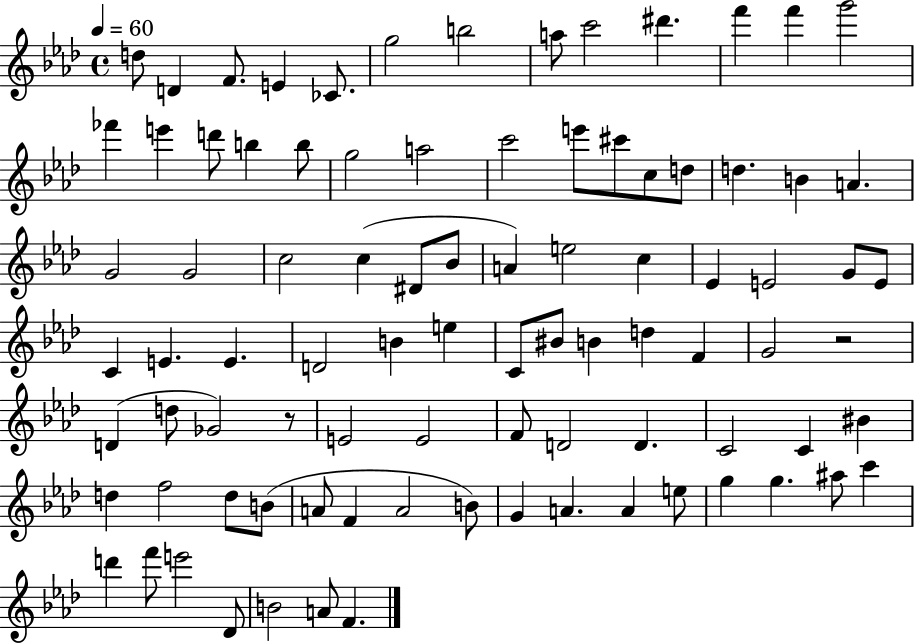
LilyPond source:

{
  \clef treble
  \time 4/4
  \defaultTimeSignature
  \key aes \major
  \tempo 4 = 60
  d''8 d'4 f'8. e'4 ces'8. | g''2 b''2 | a''8 c'''2 dis'''4. | f'''4 f'''4 g'''2 | \break fes'''4 e'''4 d'''8 b''4 b''8 | g''2 a''2 | c'''2 e'''8 cis'''8 c''8 d''8 | d''4. b'4 a'4. | \break g'2 g'2 | c''2 c''4( dis'8 bes'8 | a'4) e''2 c''4 | ees'4 e'2 g'8 e'8 | \break c'4 e'4. e'4. | d'2 b'4 e''4 | c'8 bis'8 b'4 d''4 f'4 | g'2 r2 | \break d'4( d''8 ges'2) r8 | e'2 e'2 | f'8 d'2 d'4. | c'2 c'4 bis'4 | \break d''4 f''2 d''8 b'8( | a'8 f'4 a'2 b'8) | g'4 a'4. a'4 e''8 | g''4 g''4. ais''8 c'''4 | \break d'''4 f'''8 e'''2 des'8 | b'2 a'8 f'4. | \bar "|."
}